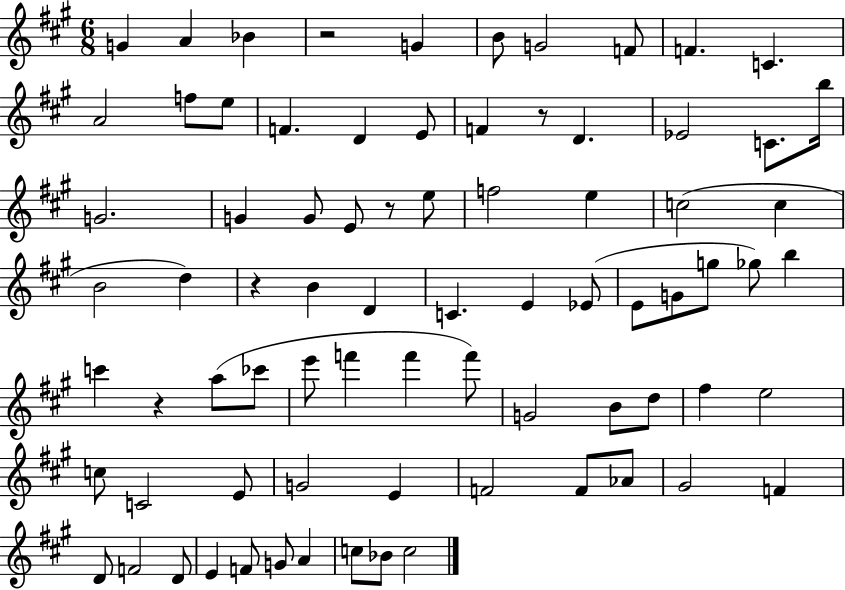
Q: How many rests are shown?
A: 5